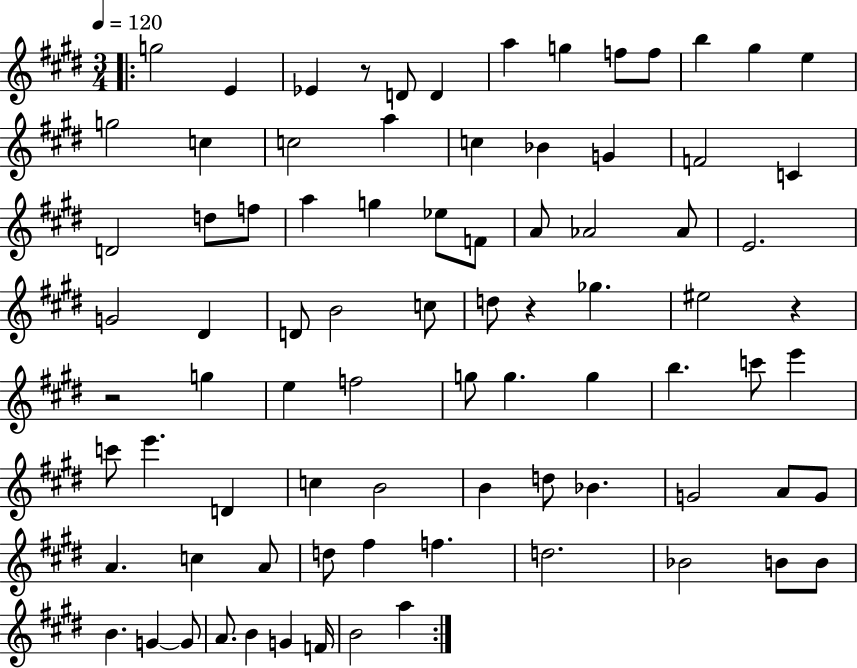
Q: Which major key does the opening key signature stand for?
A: E major